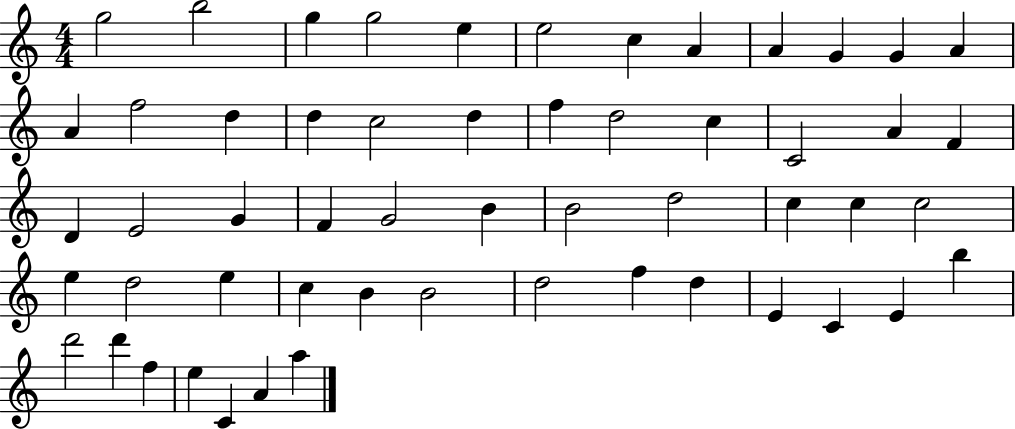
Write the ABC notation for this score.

X:1
T:
M:4/4
L:1/8
K:C
g4 b4 | g2 g4 e2 | e4 c2 A2 | A2 G2 G2 A2 |
A2 f4 d2 | d2 c4 d2 | f2 d4 c2 | C4 A2 F2 |
D2 E4 G2 | F2 G4 B2 | B4 d4 | c2 c2 c4 |
e2 d4 e2 | c2 B2 B4 | d4 f2 d2 | E2 C2 E2 b2 |
d'4 d'2 f2 | e2 C2 A2 a2 |]